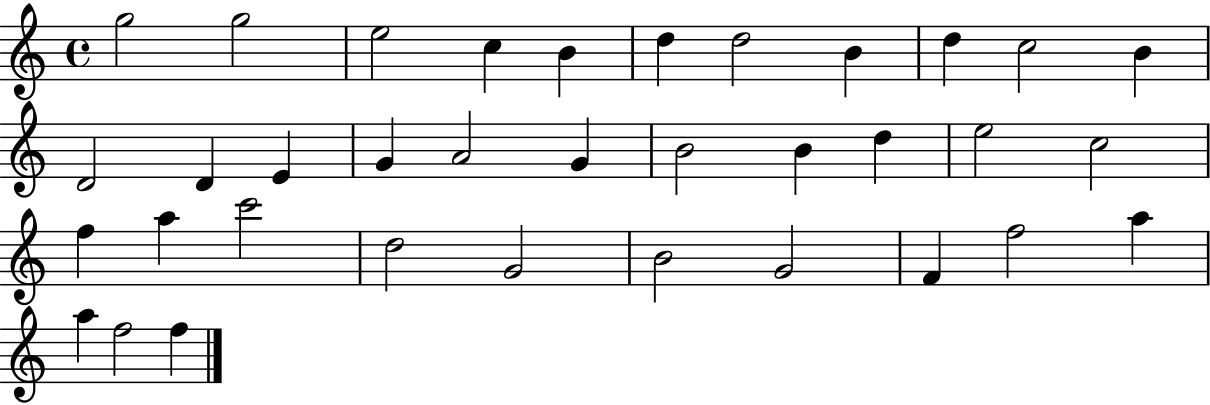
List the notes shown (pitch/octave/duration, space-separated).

G5/h G5/h E5/h C5/q B4/q D5/q D5/h B4/q D5/q C5/h B4/q D4/h D4/q E4/q G4/q A4/h G4/q B4/h B4/q D5/q E5/h C5/h F5/q A5/q C6/h D5/h G4/h B4/h G4/h F4/q F5/h A5/q A5/q F5/h F5/q